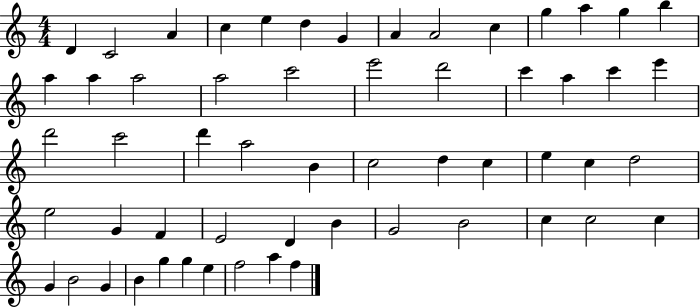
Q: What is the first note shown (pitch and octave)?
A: D4